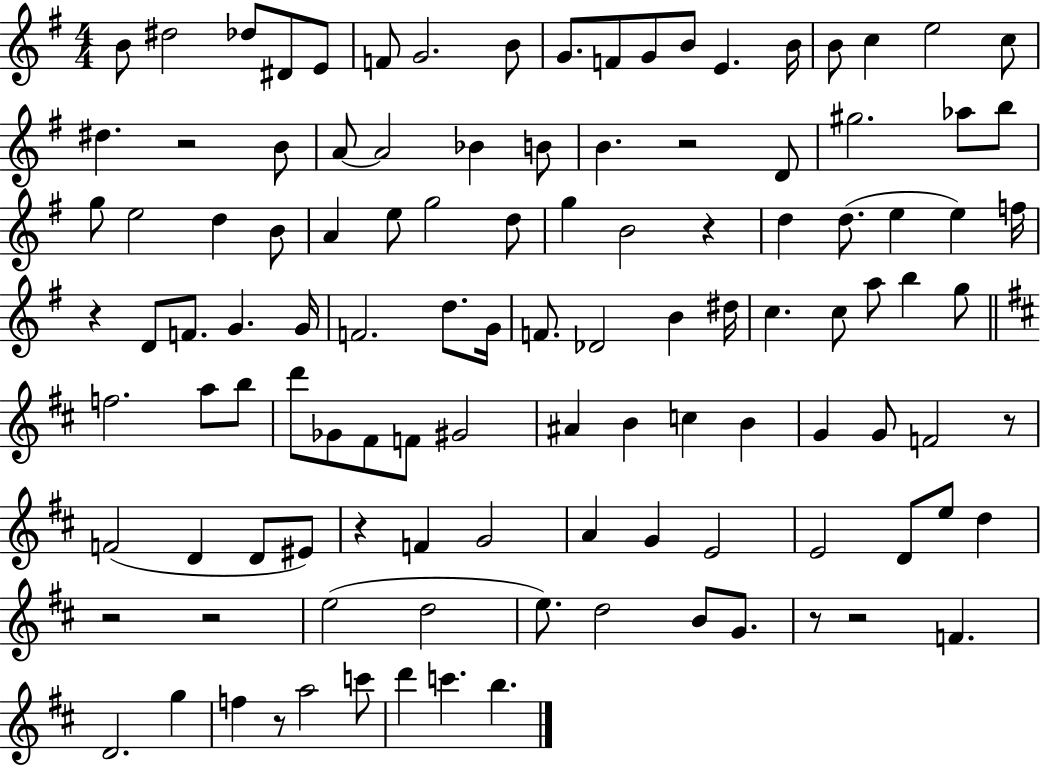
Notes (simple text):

B4/e D#5/h Db5/e D#4/e E4/e F4/e G4/h. B4/e G4/e. F4/e G4/e B4/e E4/q. B4/s B4/e C5/q E5/h C5/e D#5/q. R/h B4/e A4/e A4/h Bb4/q B4/e B4/q. R/h D4/e G#5/h. Ab5/e B5/e G5/e E5/h D5/q B4/e A4/q E5/e G5/h D5/e G5/q B4/h R/q D5/q D5/e. E5/q E5/q F5/s R/q D4/e F4/e. G4/q. G4/s F4/h. D5/e. G4/s F4/e. Db4/h B4/q D#5/s C5/q. C5/e A5/e B5/q G5/e F5/h. A5/e B5/e D6/e Gb4/e F#4/e F4/e G#4/h A#4/q B4/q C5/q B4/q G4/q G4/e F4/h R/e F4/h D4/q D4/e E#4/e R/q F4/q G4/h A4/q G4/q E4/h E4/h D4/e E5/e D5/q R/h R/h E5/h D5/h E5/e. D5/h B4/e G4/e. R/e R/h F4/q. D4/h. G5/q F5/q R/e A5/h C6/e D6/q C6/q. B5/q.